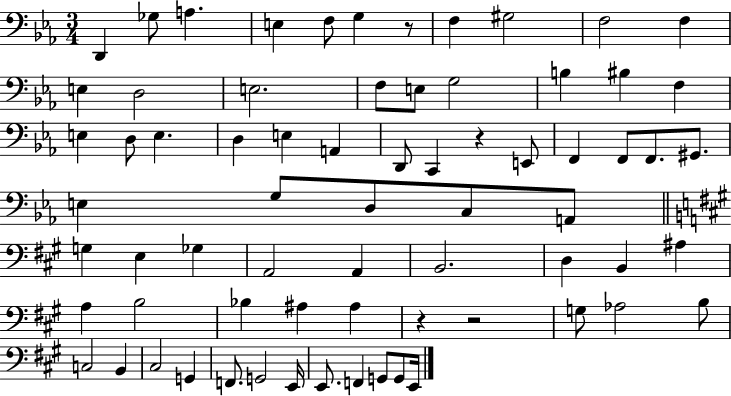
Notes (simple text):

D2/q Gb3/e A3/q. E3/q F3/e G3/q R/e F3/q G#3/h F3/h F3/q E3/q D3/h E3/h. F3/e E3/e G3/h B3/q B#3/q F3/q E3/q D3/e E3/q. D3/q E3/q A2/q D2/e C2/q R/q E2/e F2/q F2/e F2/e. G#2/e. E3/q G3/e D3/e C3/e A2/e G3/q E3/q Gb3/q A2/h A2/q B2/h. D3/q B2/q A#3/q A3/q B3/h Bb3/q A#3/q A#3/q R/q R/h G3/e Ab3/h B3/e C3/h B2/q C#3/h G2/q F2/e. G2/h E2/s E2/e. F2/q G2/e G2/e E2/s